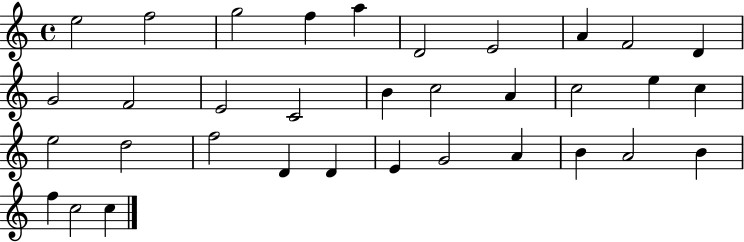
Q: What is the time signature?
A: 4/4